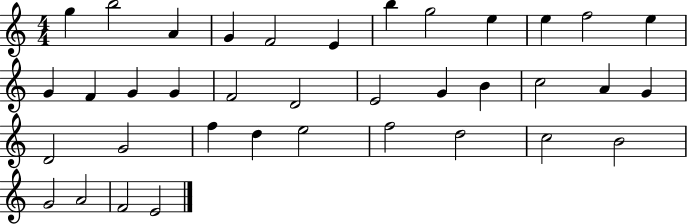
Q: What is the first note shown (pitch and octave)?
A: G5